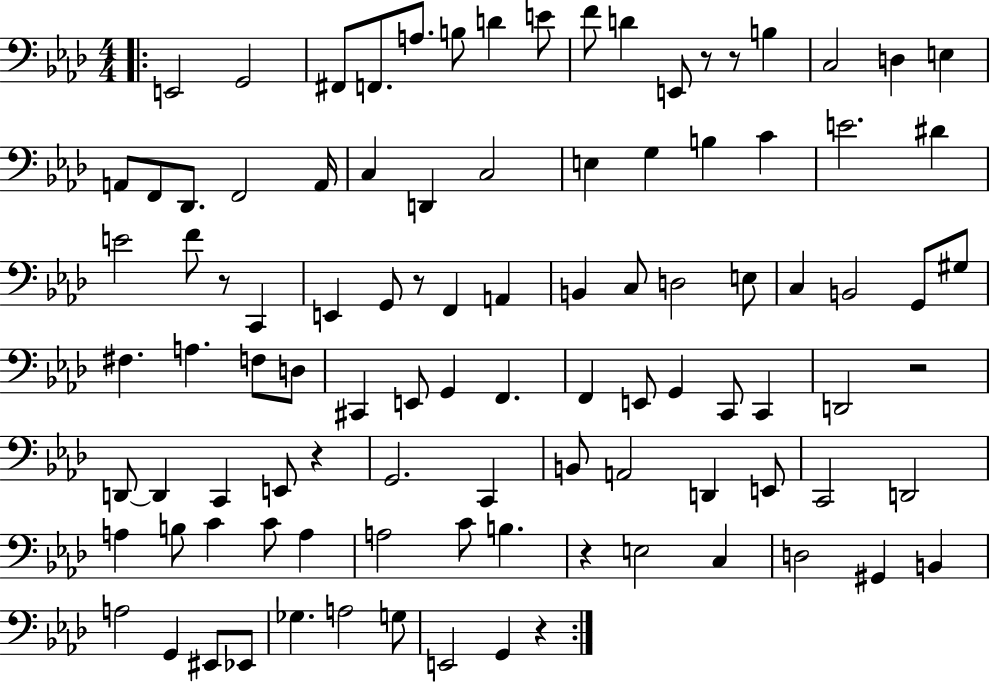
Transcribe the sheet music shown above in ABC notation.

X:1
T:
M:4/4
L:1/8
K:Ab clef=bass
|: =E,,4 G,,4 | ^F,, =F,,3/2 =A,3/2 =B, =D2 =E | F =D2 =E,, z z =B,2 | C,4 =D,2 =E,2 |
=A,, F,, D,,3/2 F,,4 =A,,/2 | C,2 =D,,2 C,4 | =E,2 G,2 =B,2 C2 | =E6 ^D2 |
=E4 F z C,,2 | =E,,2 G,, z F,,2 =A,,2 | =B,,2 C, =D,4 =E, | C,2 =B,,4 G,, ^G, |
^F,3 =A,3 =F, =D, | ^C,,2 =E,, G,,2 F,,3 | F,,2 =E,, G,,2 C,, C,,2 | =D,,4 z4 |
=D,,- =D,,2 C,,2 =E,, z2 | G,,6 C,,2 | =B,, =A,,4 =D,,2 =E,, | C,,4 =D,,4 |
=A,2 =B, C2 C =A,2 | =A,4 C =B,3 | z2 =E,4 C,2 | =D,4 ^G,,2 =B,,2 |
=A,4 G,,2 ^E,, _E,, | _G,3 =A,4 =G, | =E,,4 G,,2 z2 :|